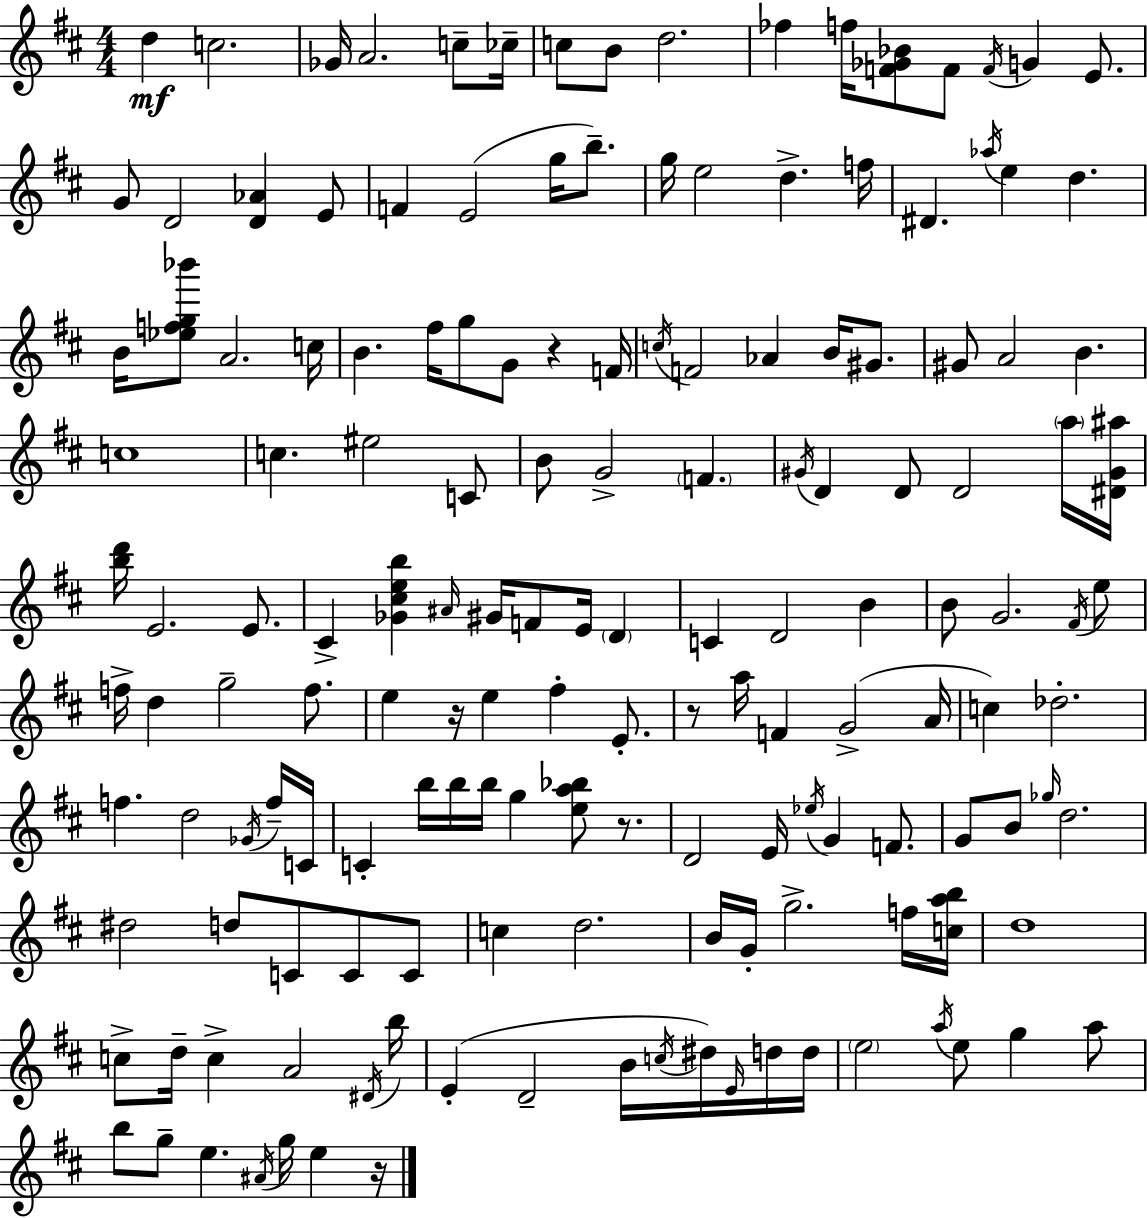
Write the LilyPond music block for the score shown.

{
  \clef treble
  \numericTimeSignature
  \time 4/4
  \key d \major
  d''4\mf c''2. | ges'16 a'2. c''8-- ces''16-- | c''8 b'8 d''2. | fes''4 f''16 <f' ges' bes'>8 f'8 \acciaccatura { f'16 } g'4 e'8. | \break g'8 d'2 <d' aes'>4 e'8 | f'4 e'2( g''16 b''8.--) | g''16 e''2 d''4.-> f''16 | dis'4. \acciaccatura { aes''16 } e''4 d''4. | \break b'16 <ees'' f'' g'' bes'''>8 a'2. c''16 | b'4. fis''16 g''8 g'8 r4 f'16 | \acciaccatura { c''16 } f'2 aes'4 b'16 gis'8. | gis'8 a'2 b'4. | \break c''1 | c''4. eis''2 c'8 | b'8 g'2-> \parenthesize f'4. | \acciaccatura { gis'16 } d'4 d'8 d'2 \parenthesize a''16 <dis' gis' ais''>16 | \break <b'' d'''>16 e'2. e'8. | cis'4-> <ges' cis'' e'' b''>4 \grace { ais'16 } gis'16 f'8 e'16 \parenthesize d'4 | c'4 d'2 b'4 | b'8 g'2. \acciaccatura { fis'16 } e''8 | \break f''16-> d''4 g''2-- f''8. | e''4 r16 e''4 fis''4-. e'8.-. | r8 a''16 f'4 g'2->( a'16 | c''4) des''2.-. | \break f''4. d''2 \acciaccatura { ges'16 } f''16-- c'16 | c'4-. b''16 b''16 b''16 g''4 <e'' a'' bes''>8 r8. | d'2 e'16 \acciaccatura { ees''16 } g'4 f'8. | g'8 b'8 \grace { ges''16 } d''2. | \break dis''2 d''8 c'8 c'8 c'8 | c''4 d''2. | b'16 g'16-. g''2.-> f''16 <c'' a'' b''>16 | d''1 | \break c''8-> d''16-- c''4-> a'2 \acciaccatura { dis'16 } b''16 | e'4-.( d'2-- b'16 \acciaccatura { c''16 } dis''16) \grace { e'16 } d''16 d''16 | \parenthesize e''2 \acciaccatura { a''16 } e''8 g''4 a''8 | b''8 g''8-- e''4. \acciaccatura { ais'16 } g''16 e''4 r16 | \break \bar "|."
}